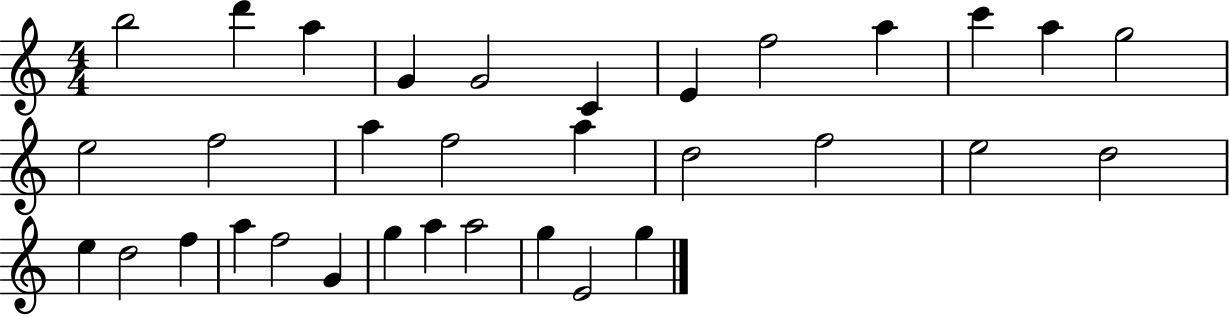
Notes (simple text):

B5/h D6/q A5/q G4/q G4/h C4/q E4/q F5/h A5/q C6/q A5/q G5/h E5/h F5/h A5/q F5/h A5/q D5/h F5/h E5/h D5/h E5/q D5/h F5/q A5/q F5/h G4/q G5/q A5/q A5/h G5/q E4/h G5/q